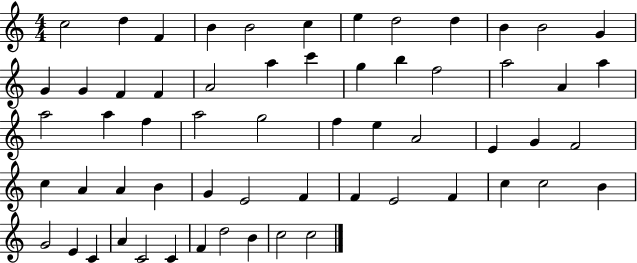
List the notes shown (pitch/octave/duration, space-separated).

C5/h D5/q F4/q B4/q B4/h C5/q E5/q D5/h D5/q B4/q B4/h G4/q G4/q G4/q F4/q F4/q A4/h A5/q C6/q G5/q B5/q F5/h A5/h A4/q A5/q A5/h A5/q F5/q A5/h G5/h F5/q E5/q A4/h E4/q G4/q F4/h C5/q A4/q A4/q B4/q G4/q E4/h F4/q F4/q E4/h F4/q C5/q C5/h B4/q G4/h E4/q C4/q A4/q C4/h C4/q F4/q D5/h B4/q C5/h C5/h